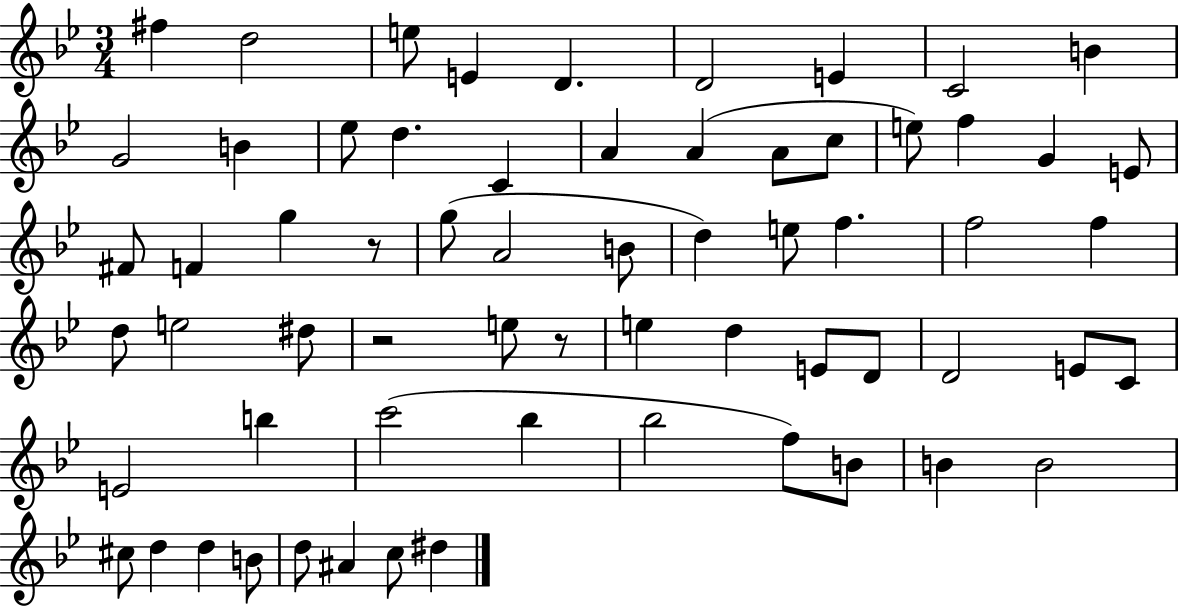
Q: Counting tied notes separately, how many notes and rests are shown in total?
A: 64